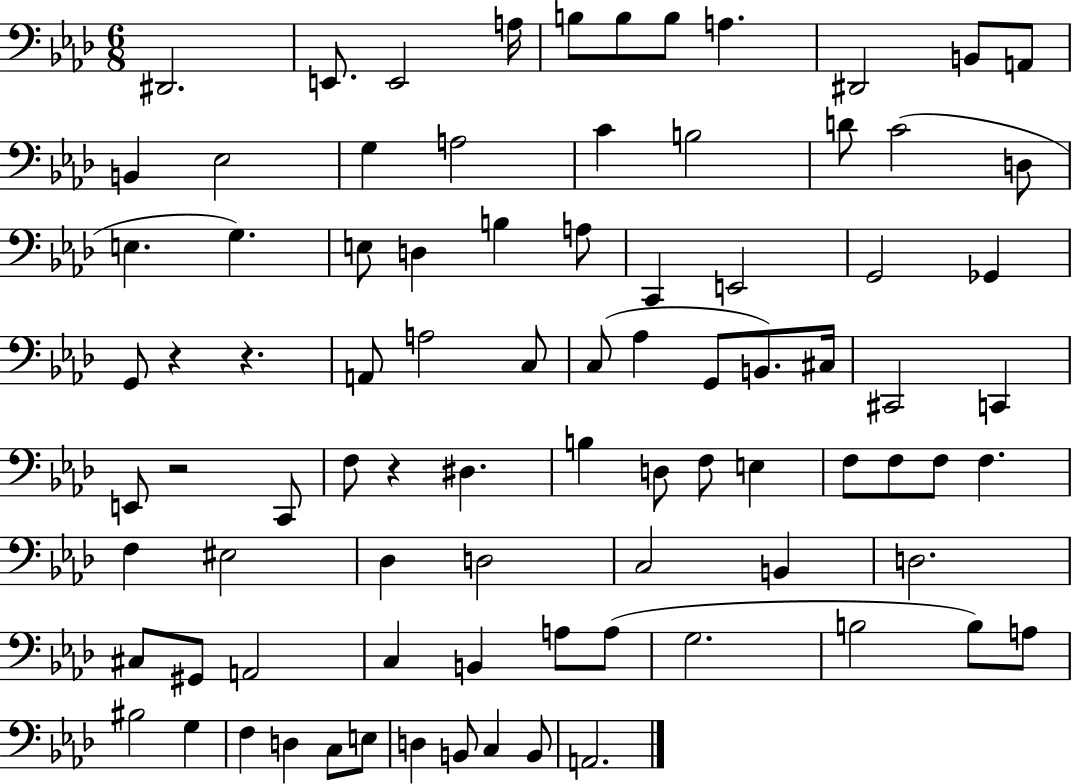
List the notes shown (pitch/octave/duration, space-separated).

D#2/h. E2/e. E2/h A3/s B3/e B3/e B3/e A3/q. D#2/h B2/e A2/e B2/q Eb3/h G3/q A3/h C4/q B3/h D4/e C4/h D3/e E3/q. G3/q. E3/e D3/q B3/q A3/e C2/q E2/h G2/h Gb2/q G2/e R/q R/q. A2/e A3/h C3/e C3/e Ab3/q G2/e B2/e. C#3/s C#2/h C2/q E2/e R/h C2/e F3/e R/q D#3/q. B3/q D3/e F3/e E3/q F3/e F3/e F3/e F3/q. F3/q E#3/h Db3/q D3/h C3/h B2/q D3/h. C#3/e G#2/e A2/h C3/q B2/q A3/e A3/e G3/h. B3/h B3/e A3/e B#3/h G3/q F3/q D3/q C3/e E3/e D3/q B2/e C3/q B2/e A2/h.